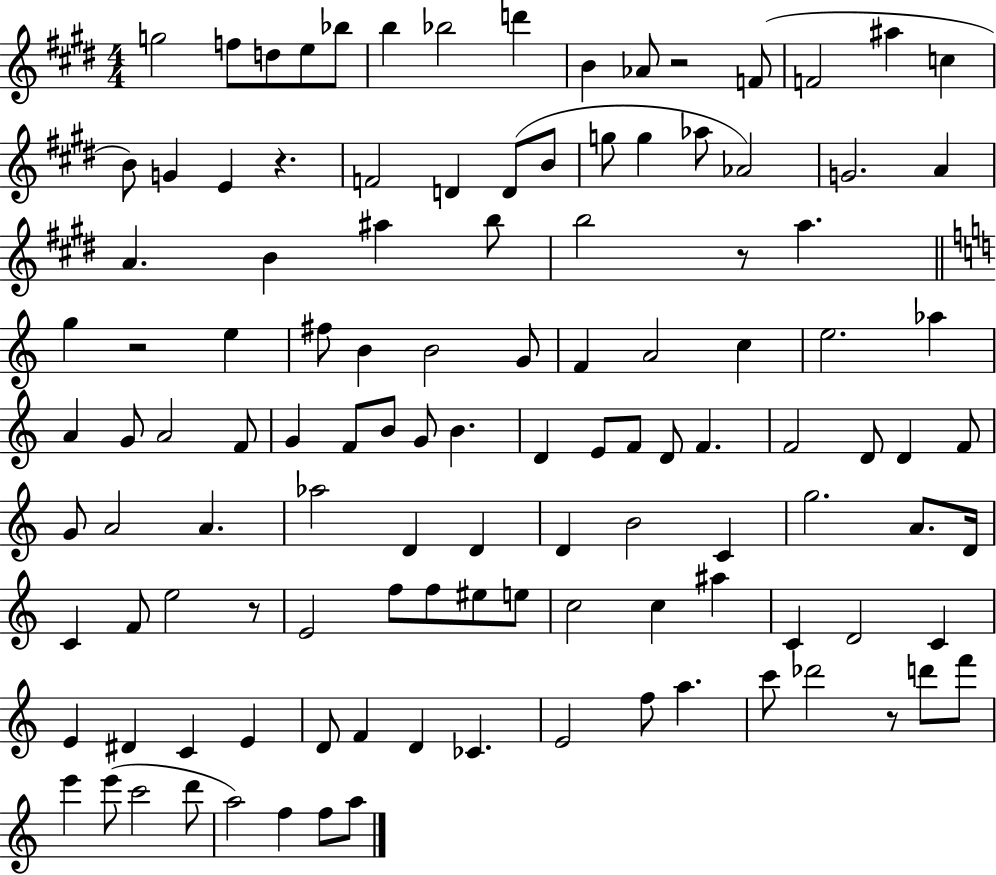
{
  \clef treble
  \numericTimeSignature
  \time 4/4
  \key e \major
  g''2 f''8 d''8 e''8 bes''8 | b''4 bes''2 d'''4 | b'4 aes'8 r2 f'8( | f'2 ais''4 c''4 | \break b'8) g'4 e'4 r4. | f'2 d'4 d'8( b'8 | g''8 g''4 aes''8 aes'2) | g'2. a'4 | \break a'4. b'4 ais''4 b''8 | b''2 r8 a''4. | \bar "||" \break \key c \major g''4 r2 e''4 | fis''8 b'4 b'2 g'8 | f'4 a'2 c''4 | e''2. aes''4 | \break a'4 g'8 a'2 f'8 | g'4 f'8 b'8 g'8 b'4. | d'4 e'8 f'8 d'8 f'4. | f'2 d'8 d'4 f'8 | \break g'8 a'2 a'4. | aes''2 d'4 d'4 | d'4 b'2 c'4 | g''2. a'8. d'16 | \break c'4 f'8 e''2 r8 | e'2 f''8 f''8 eis''8 e''8 | c''2 c''4 ais''4 | c'4 d'2 c'4 | \break e'4 dis'4 c'4 e'4 | d'8 f'4 d'4 ces'4. | e'2 f''8 a''4. | c'''8 des'''2 r8 d'''8 f'''8 | \break e'''4 e'''8( c'''2 d'''8 | a''2) f''4 f''8 a''8 | \bar "|."
}